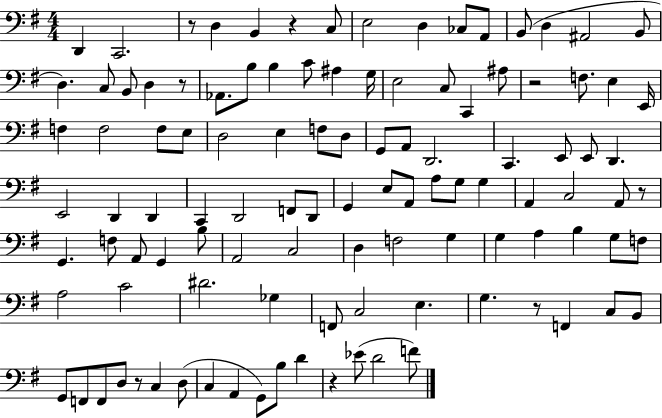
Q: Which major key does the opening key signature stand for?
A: G major